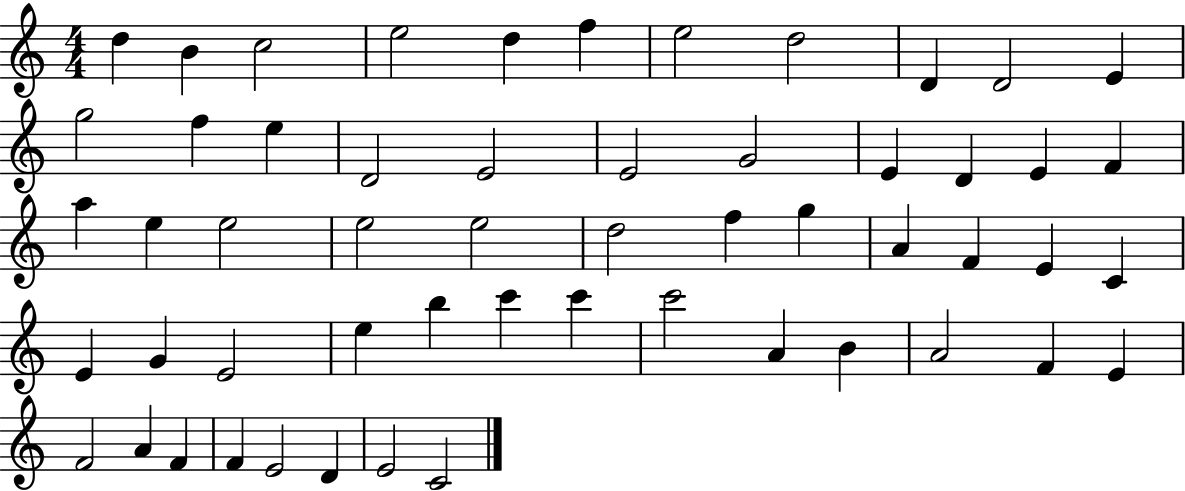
D5/q B4/q C5/h E5/h D5/q F5/q E5/h D5/h D4/q D4/h E4/q G5/h F5/q E5/q D4/h E4/h E4/h G4/h E4/q D4/q E4/q F4/q A5/q E5/q E5/h E5/h E5/h D5/h F5/q G5/q A4/q F4/q E4/q C4/q E4/q G4/q E4/h E5/q B5/q C6/q C6/q C6/h A4/q B4/q A4/h F4/q E4/q F4/h A4/q F4/q F4/q E4/h D4/q E4/h C4/h